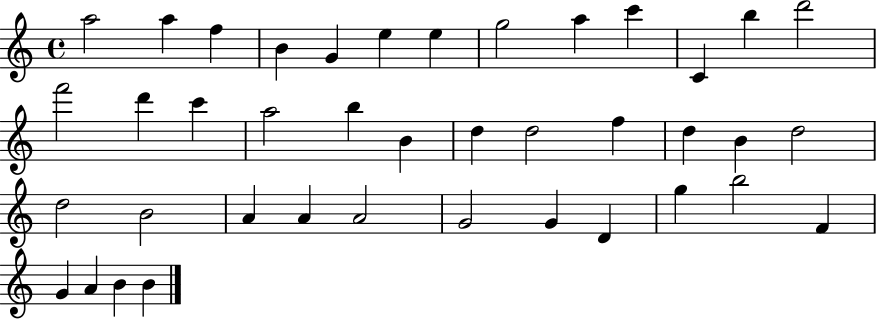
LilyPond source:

{
  \clef treble
  \time 4/4
  \defaultTimeSignature
  \key c \major
  a''2 a''4 f''4 | b'4 g'4 e''4 e''4 | g''2 a''4 c'''4 | c'4 b''4 d'''2 | \break f'''2 d'''4 c'''4 | a''2 b''4 b'4 | d''4 d''2 f''4 | d''4 b'4 d''2 | \break d''2 b'2 | a'4 a'4 a'2 | g'2 g'4 d'4 | g''4 b''2 f'4 | \break g'4 a'4 b'4 b'4 | \bar "|."
}